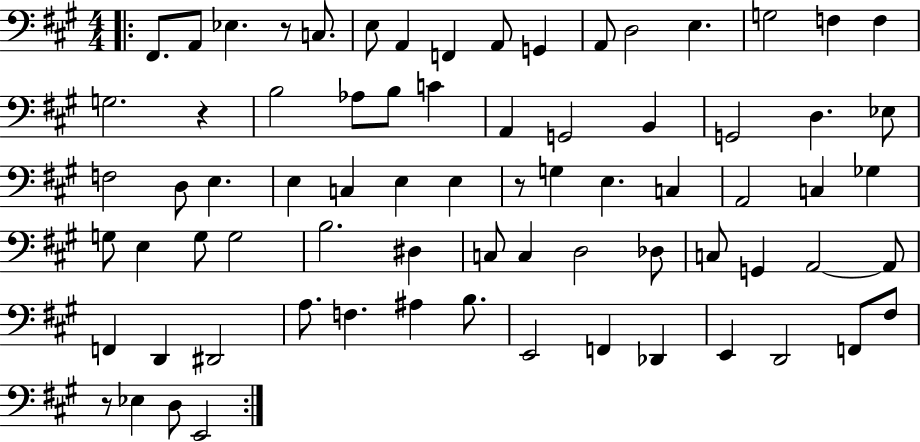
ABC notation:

X:1
T:
M:4/4
L:1/8
K:A clef=bass
|: F,,3/2 A,, _E,3 z =C,3/2 | E, A,,2 =F,,2 A,, =G,,2 | A,, D,4 E,3 | =G,4 =F,2 =F,2 |
=G,6 z2 | B,4 _A, B, =C2 | A,,2 =G,,4 B,,2 | =G,,4 D,3 _E, |
=F,4 D, E,3 | E,2 =C,2 E,2 E,2 | z =G,2 E,3 =C,2 | A,,4 =C,2 _G,2 |
=G, E,2 =G, =G,4 | B,6 ^D,2 | =C, =C,2 D,4 _D, | =C, =G,,2 A,,4- A,, |
=F,,2 D,,2 ^D,,4 | A,3/2 =F,3 ^A,2 B,3/2 | E,,4 =F,,2 _D,,2 | E,,2 D,,4 =F,, ^F, |
z _E,2 D, =E,,4 :|